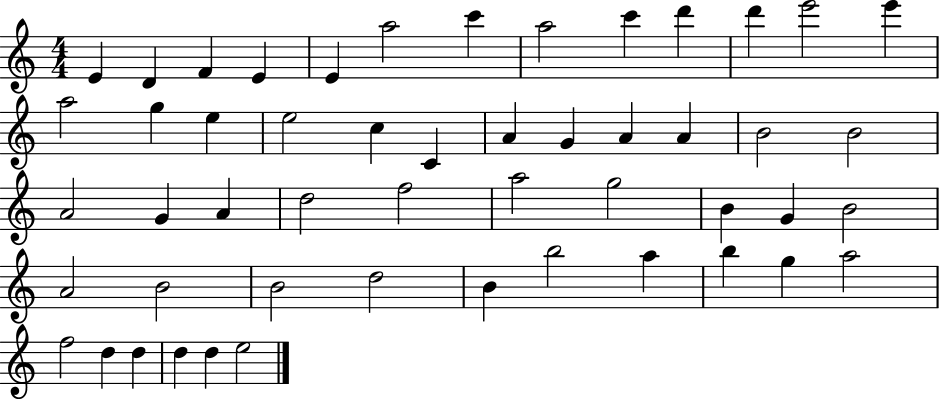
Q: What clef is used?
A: treble